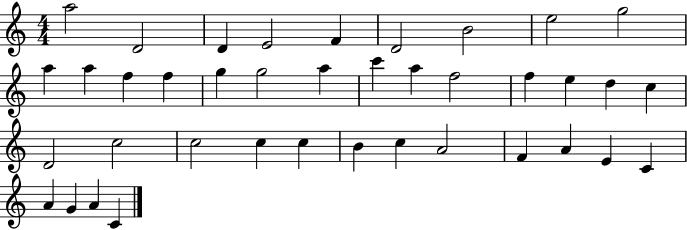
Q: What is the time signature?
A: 4/4